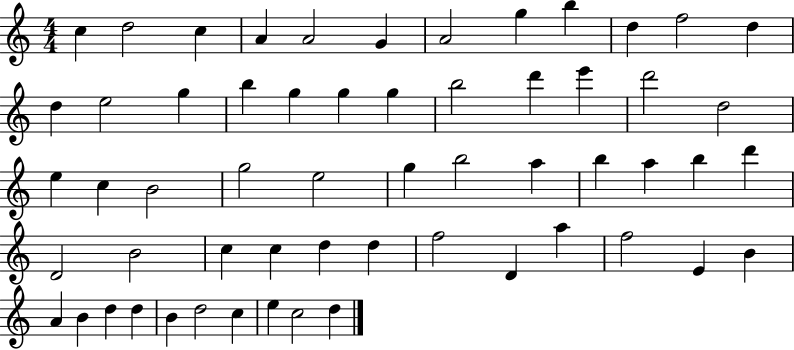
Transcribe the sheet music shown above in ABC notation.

X:1
T:
M:4/4
L:1/8
K:C
c2 d4 c2 | A2 A4 G2 | A4 g2 b2 | d2 f4 d2 |
d2 e4 g2 | b2 g2 g2 g2 | b4 d'2 e'2 | d'4 d4 |
e2 c2 B4 | g4 e4 | g2 b4 a2 | b2 a2 b2 d'2 |
D4 B4 | c2 c2 d2 d2 | f4 D2 a2 | f4 E2 B2 |
A2 B2 d2 d2 | B2 d4 c2 | e2 c4 d2 |]